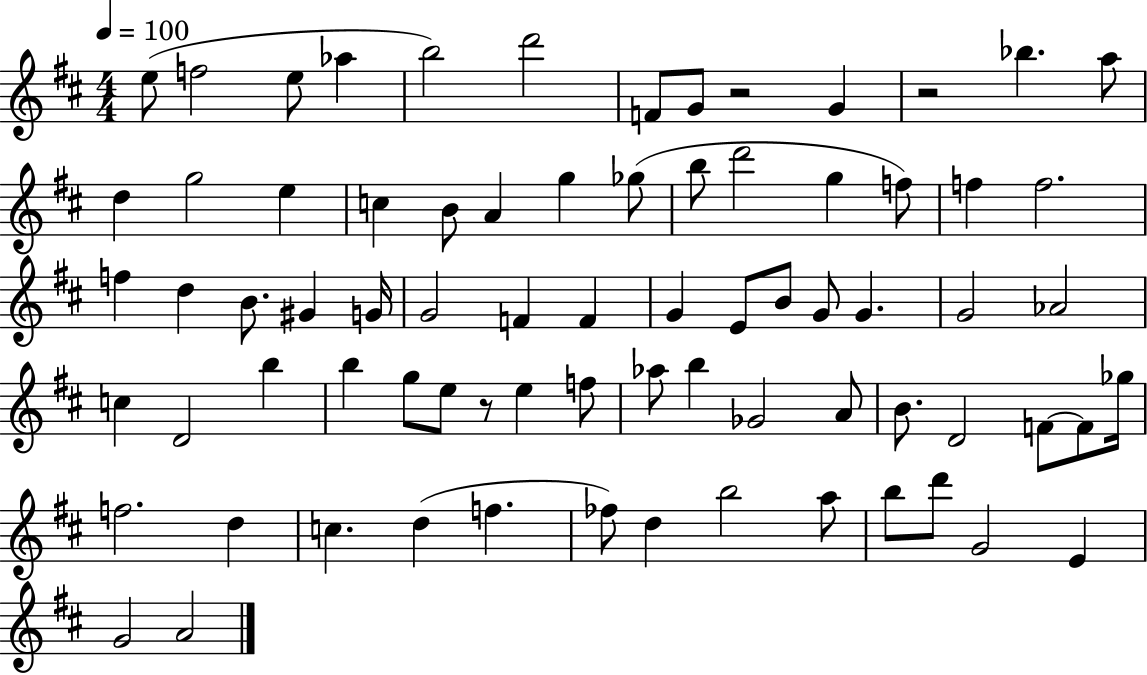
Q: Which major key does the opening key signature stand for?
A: D major